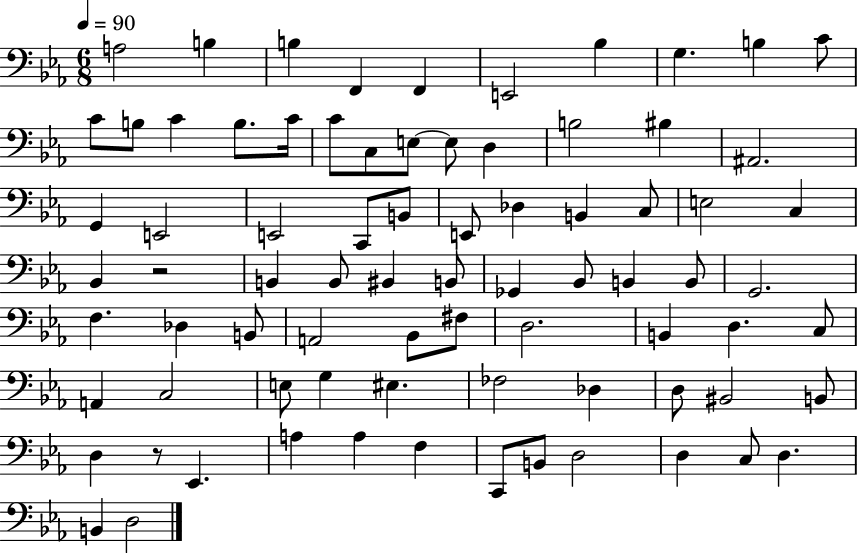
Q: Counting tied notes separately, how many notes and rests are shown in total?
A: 79